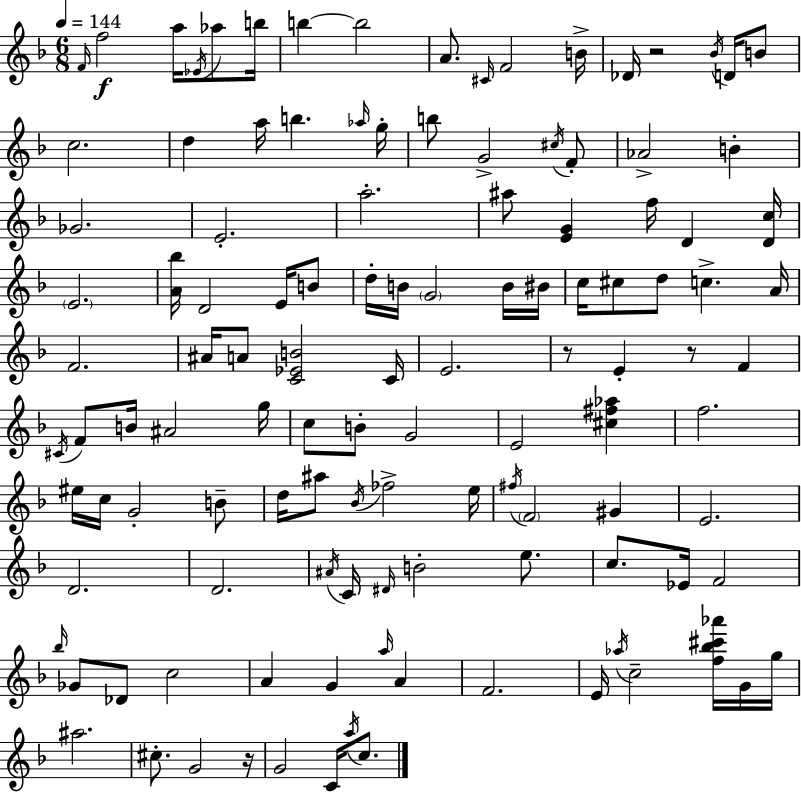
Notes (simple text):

{F4/s} F5/h A5/s {Eb4/s} Ab5/e B5/s B5/q B5/h A4/e. {C#4/s} F4/h B4/s Db4/s R/h {Bb4/s} D4/s B4/e C5/h. D5/q A5/s B5/q. {Ab5/s} G5/s B5/e G4/h {C#5/s} F4/e Ab4/h B4/q Gb4/h. E4/h. A5/h. A#5/e [E4,G4]/q F5/s D4/q [D4,C5]/s E4/h. [A4,Bb5]/s D4/h E4/s B4/e D5/s B4/s G4/h B4/s B#4/s C5/s C#5/e D5/e C5/q. A4/s F4/h. A#4/s A4/e [C4,Eb4,B4]/h C4/s E4/h. R/e E4/q R/e F4/q {C#4/s} F4/e B4/s A#4/h G5/s C5/e B4/e G4/h E4/h [C#5,F#5,Ab5]/q F5/h. E#5/s C5/s G4/h B4/e D5/s A#5/e {Bb4/s} Fb5/h E5/s {F#5/s} F4/h G#4/q E4/h. D4/h. D4/h. {A#4/s} C4/s {D#4/s} B4/h E5/e. C5/e. Eb4/s F4/h {Bb5/s} Gb4/e Db4/e C5/h A4/q G4/q {A5/s} A4/q F4/h. E4/s {Ab5/s} C5/h [F5,Bb5,C#6,Ab6]/s G4/s G5/s A#5/h. C#5/e. G4/h R/s G4/h C4/s {A5/s} C5/e.